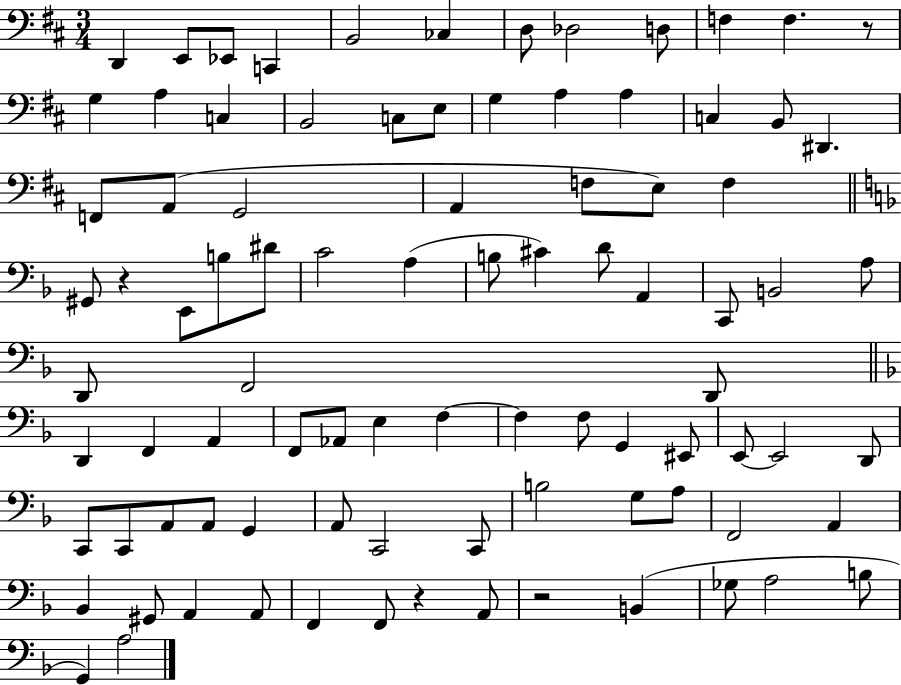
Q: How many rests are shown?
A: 4